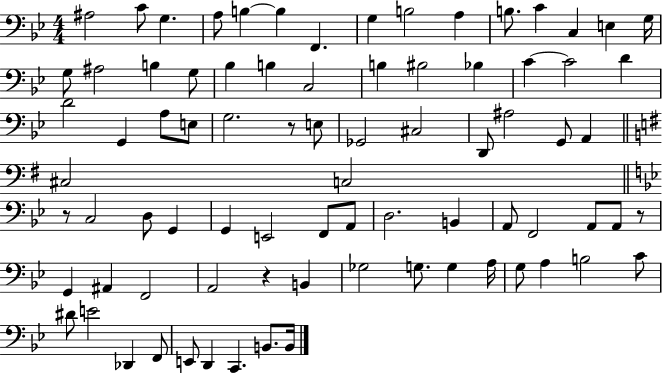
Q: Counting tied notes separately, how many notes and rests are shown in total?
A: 81